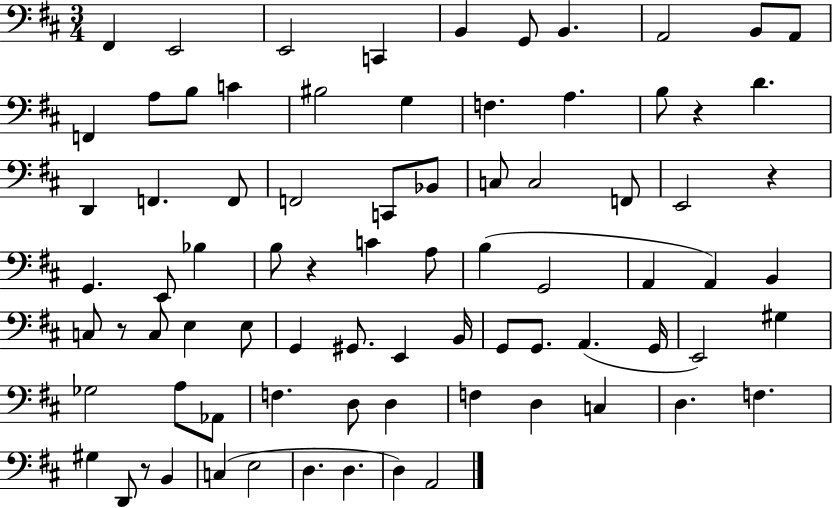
X:1
T:
M:3/4
L:1/8
K:D clef=bass
F,,2 E,,4 | E,,4 =C,,2 | B,,2 G,, B,,3 | A,,4 B,, A,, |
=F,,2 A, B, =C2 | ^B,4 G,2 | =F,3 A,3 | B, z2 D3 |
D,,2 =F,,3 =F,, | =F,,4 =C,, _B,, | =C, =C,4 =F,, | E,,4 z2 |
G,,3 E,, _B,2 | B, z2 =C2 A, | (B,2 G,,4 | A,,2 A,,2) B,,2 |
=C, z =C, E,2 E, | G,,2 ^G,,3/2 E,,2 B,,/2 | G,, G,,3/2 (A,,3 G,,/2 | E,,4) ^G,2 |
_G,4 A, _A,, | =F,3 D, D,2 | =F,2 D,2 =C,2 | D,3 =F,3 |
^G,2 D,, z B,,2 | (=C,2 E,4 | D,3 D,3 | D,2) A,,4 |]